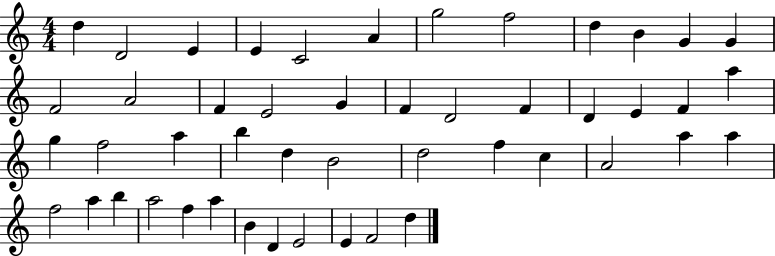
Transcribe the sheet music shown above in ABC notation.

X:1
T:
M:4/4
L:1/8
K:C
d2 D4 E2 | E2 C4 A2 | g4 f4 | d2 B2 G2 G2 |
F4 A4 | F2 E4 G2 | F2 D4 F2 | D2 E2 F2 a2 |
g2 f4 a2 | b2 d2 B4 | d4 f2 c2 | A4 a2 a2 |
f4 a2 b2 | a4 f2 a2 | B2 D2 E4 | E2 F4 d2 |]